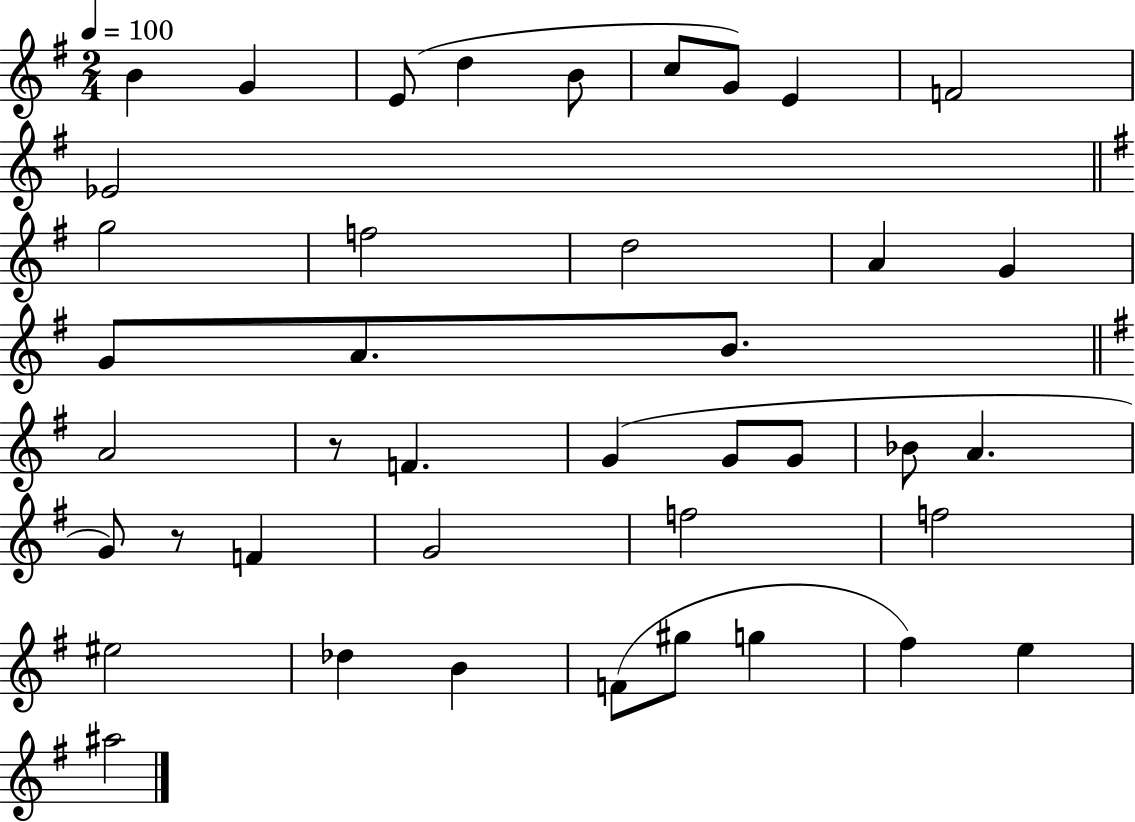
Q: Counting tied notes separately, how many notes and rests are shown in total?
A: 41